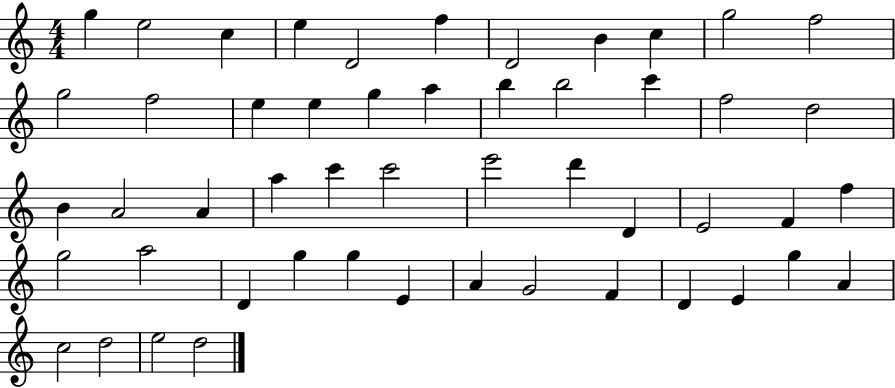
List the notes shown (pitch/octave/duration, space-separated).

G5/q E5/h C5/q E5/q D4/h F5/q D4/h B4/q C5/q G5/h F5/h G5/h F5/h E5/q E5/q G5/q A5/q B5/q B5/h C6/q F5/h D5/h B4/q A4/h A4/q A5/q C6/q C6/h E6/h D6/q D4/q E4/h F4/q F5/q G5/h A5/h D4/q G5/q G5/q E4/q A4/q G4/h F4/q D4/q E4/q G5/q A4/q C5/h D5/h E5/h D5/h